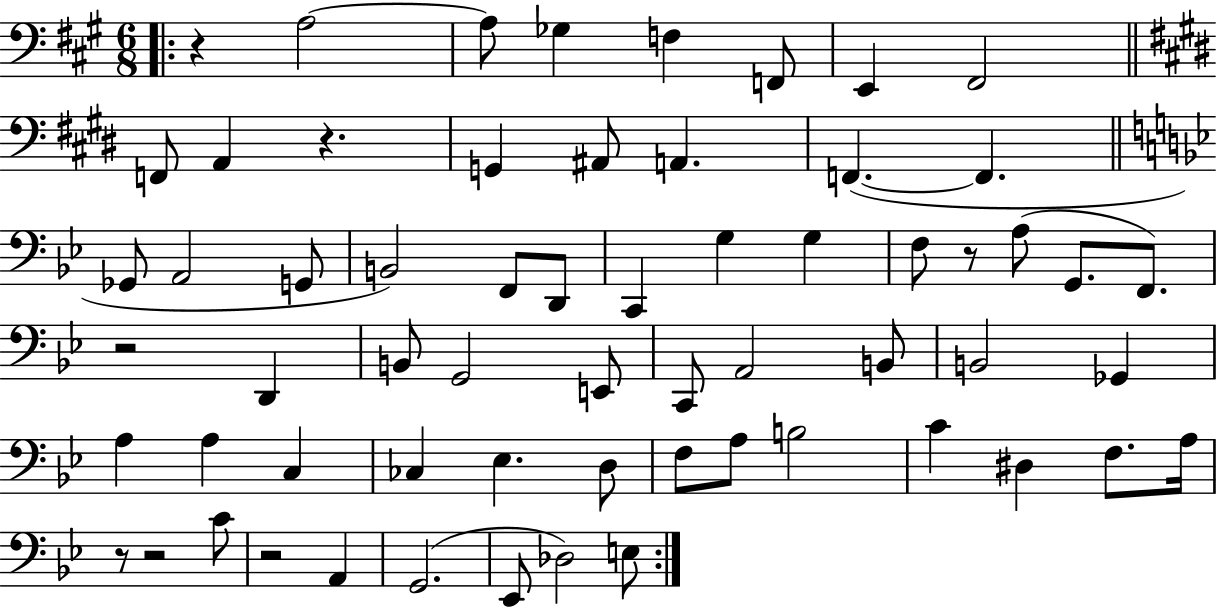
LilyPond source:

{
  \clef bass
  \numericTimeSignature
  \time 6/8
  \key a \major
  \repeat volta 2 { \bar ".|:" r4 a2~ | a8 ges4 f4 f,8 | e,4 fis,2 | \bar "||" \break \key e \major f,8 a,4 r4. | g,4 ais,8 a,4. | f,4.~( f,4. | \bar "||" \break \key bes \major ges,8 a,2 g,8 | b,2) f,8 d,8 | c,4 g4 g4 | f8 r8 a8( g,8. f,8.) | \break r2 d,4 | b,8 g,2 e,8 | c,8 a,2 b,8 | b,2 ges,4 | \break a4 a4 c4 | ces4 ees4. d8 | f8 a8 b2 | c'4 dis4 f8. a16 | \break r8 r2 c'8 | r2 a,4 | g,2.( | ees,8 des2) e8 | \break }
}